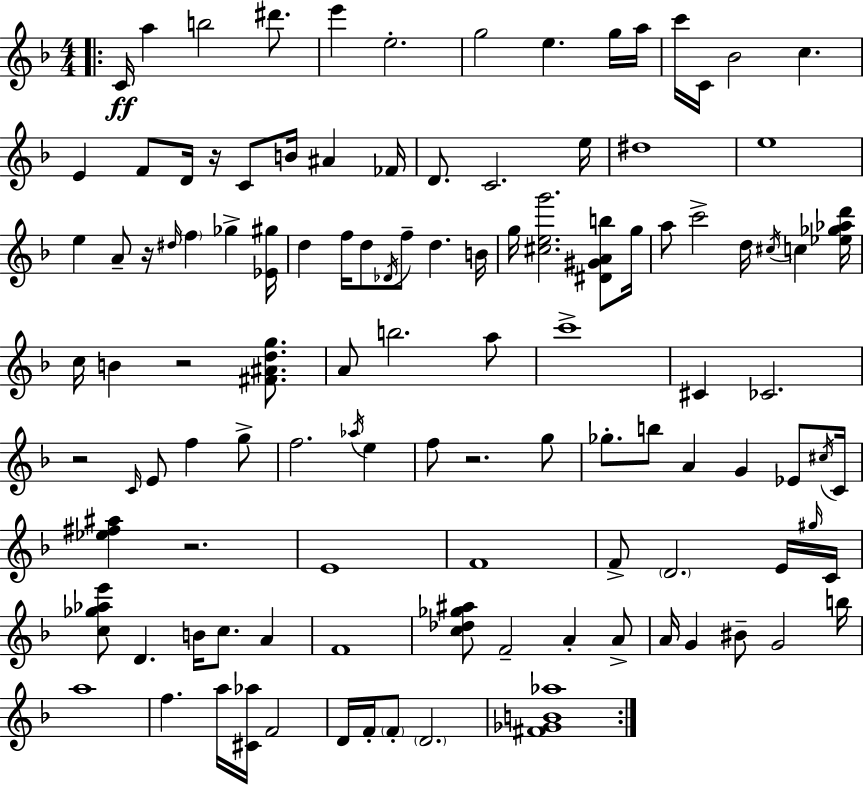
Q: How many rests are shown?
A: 6